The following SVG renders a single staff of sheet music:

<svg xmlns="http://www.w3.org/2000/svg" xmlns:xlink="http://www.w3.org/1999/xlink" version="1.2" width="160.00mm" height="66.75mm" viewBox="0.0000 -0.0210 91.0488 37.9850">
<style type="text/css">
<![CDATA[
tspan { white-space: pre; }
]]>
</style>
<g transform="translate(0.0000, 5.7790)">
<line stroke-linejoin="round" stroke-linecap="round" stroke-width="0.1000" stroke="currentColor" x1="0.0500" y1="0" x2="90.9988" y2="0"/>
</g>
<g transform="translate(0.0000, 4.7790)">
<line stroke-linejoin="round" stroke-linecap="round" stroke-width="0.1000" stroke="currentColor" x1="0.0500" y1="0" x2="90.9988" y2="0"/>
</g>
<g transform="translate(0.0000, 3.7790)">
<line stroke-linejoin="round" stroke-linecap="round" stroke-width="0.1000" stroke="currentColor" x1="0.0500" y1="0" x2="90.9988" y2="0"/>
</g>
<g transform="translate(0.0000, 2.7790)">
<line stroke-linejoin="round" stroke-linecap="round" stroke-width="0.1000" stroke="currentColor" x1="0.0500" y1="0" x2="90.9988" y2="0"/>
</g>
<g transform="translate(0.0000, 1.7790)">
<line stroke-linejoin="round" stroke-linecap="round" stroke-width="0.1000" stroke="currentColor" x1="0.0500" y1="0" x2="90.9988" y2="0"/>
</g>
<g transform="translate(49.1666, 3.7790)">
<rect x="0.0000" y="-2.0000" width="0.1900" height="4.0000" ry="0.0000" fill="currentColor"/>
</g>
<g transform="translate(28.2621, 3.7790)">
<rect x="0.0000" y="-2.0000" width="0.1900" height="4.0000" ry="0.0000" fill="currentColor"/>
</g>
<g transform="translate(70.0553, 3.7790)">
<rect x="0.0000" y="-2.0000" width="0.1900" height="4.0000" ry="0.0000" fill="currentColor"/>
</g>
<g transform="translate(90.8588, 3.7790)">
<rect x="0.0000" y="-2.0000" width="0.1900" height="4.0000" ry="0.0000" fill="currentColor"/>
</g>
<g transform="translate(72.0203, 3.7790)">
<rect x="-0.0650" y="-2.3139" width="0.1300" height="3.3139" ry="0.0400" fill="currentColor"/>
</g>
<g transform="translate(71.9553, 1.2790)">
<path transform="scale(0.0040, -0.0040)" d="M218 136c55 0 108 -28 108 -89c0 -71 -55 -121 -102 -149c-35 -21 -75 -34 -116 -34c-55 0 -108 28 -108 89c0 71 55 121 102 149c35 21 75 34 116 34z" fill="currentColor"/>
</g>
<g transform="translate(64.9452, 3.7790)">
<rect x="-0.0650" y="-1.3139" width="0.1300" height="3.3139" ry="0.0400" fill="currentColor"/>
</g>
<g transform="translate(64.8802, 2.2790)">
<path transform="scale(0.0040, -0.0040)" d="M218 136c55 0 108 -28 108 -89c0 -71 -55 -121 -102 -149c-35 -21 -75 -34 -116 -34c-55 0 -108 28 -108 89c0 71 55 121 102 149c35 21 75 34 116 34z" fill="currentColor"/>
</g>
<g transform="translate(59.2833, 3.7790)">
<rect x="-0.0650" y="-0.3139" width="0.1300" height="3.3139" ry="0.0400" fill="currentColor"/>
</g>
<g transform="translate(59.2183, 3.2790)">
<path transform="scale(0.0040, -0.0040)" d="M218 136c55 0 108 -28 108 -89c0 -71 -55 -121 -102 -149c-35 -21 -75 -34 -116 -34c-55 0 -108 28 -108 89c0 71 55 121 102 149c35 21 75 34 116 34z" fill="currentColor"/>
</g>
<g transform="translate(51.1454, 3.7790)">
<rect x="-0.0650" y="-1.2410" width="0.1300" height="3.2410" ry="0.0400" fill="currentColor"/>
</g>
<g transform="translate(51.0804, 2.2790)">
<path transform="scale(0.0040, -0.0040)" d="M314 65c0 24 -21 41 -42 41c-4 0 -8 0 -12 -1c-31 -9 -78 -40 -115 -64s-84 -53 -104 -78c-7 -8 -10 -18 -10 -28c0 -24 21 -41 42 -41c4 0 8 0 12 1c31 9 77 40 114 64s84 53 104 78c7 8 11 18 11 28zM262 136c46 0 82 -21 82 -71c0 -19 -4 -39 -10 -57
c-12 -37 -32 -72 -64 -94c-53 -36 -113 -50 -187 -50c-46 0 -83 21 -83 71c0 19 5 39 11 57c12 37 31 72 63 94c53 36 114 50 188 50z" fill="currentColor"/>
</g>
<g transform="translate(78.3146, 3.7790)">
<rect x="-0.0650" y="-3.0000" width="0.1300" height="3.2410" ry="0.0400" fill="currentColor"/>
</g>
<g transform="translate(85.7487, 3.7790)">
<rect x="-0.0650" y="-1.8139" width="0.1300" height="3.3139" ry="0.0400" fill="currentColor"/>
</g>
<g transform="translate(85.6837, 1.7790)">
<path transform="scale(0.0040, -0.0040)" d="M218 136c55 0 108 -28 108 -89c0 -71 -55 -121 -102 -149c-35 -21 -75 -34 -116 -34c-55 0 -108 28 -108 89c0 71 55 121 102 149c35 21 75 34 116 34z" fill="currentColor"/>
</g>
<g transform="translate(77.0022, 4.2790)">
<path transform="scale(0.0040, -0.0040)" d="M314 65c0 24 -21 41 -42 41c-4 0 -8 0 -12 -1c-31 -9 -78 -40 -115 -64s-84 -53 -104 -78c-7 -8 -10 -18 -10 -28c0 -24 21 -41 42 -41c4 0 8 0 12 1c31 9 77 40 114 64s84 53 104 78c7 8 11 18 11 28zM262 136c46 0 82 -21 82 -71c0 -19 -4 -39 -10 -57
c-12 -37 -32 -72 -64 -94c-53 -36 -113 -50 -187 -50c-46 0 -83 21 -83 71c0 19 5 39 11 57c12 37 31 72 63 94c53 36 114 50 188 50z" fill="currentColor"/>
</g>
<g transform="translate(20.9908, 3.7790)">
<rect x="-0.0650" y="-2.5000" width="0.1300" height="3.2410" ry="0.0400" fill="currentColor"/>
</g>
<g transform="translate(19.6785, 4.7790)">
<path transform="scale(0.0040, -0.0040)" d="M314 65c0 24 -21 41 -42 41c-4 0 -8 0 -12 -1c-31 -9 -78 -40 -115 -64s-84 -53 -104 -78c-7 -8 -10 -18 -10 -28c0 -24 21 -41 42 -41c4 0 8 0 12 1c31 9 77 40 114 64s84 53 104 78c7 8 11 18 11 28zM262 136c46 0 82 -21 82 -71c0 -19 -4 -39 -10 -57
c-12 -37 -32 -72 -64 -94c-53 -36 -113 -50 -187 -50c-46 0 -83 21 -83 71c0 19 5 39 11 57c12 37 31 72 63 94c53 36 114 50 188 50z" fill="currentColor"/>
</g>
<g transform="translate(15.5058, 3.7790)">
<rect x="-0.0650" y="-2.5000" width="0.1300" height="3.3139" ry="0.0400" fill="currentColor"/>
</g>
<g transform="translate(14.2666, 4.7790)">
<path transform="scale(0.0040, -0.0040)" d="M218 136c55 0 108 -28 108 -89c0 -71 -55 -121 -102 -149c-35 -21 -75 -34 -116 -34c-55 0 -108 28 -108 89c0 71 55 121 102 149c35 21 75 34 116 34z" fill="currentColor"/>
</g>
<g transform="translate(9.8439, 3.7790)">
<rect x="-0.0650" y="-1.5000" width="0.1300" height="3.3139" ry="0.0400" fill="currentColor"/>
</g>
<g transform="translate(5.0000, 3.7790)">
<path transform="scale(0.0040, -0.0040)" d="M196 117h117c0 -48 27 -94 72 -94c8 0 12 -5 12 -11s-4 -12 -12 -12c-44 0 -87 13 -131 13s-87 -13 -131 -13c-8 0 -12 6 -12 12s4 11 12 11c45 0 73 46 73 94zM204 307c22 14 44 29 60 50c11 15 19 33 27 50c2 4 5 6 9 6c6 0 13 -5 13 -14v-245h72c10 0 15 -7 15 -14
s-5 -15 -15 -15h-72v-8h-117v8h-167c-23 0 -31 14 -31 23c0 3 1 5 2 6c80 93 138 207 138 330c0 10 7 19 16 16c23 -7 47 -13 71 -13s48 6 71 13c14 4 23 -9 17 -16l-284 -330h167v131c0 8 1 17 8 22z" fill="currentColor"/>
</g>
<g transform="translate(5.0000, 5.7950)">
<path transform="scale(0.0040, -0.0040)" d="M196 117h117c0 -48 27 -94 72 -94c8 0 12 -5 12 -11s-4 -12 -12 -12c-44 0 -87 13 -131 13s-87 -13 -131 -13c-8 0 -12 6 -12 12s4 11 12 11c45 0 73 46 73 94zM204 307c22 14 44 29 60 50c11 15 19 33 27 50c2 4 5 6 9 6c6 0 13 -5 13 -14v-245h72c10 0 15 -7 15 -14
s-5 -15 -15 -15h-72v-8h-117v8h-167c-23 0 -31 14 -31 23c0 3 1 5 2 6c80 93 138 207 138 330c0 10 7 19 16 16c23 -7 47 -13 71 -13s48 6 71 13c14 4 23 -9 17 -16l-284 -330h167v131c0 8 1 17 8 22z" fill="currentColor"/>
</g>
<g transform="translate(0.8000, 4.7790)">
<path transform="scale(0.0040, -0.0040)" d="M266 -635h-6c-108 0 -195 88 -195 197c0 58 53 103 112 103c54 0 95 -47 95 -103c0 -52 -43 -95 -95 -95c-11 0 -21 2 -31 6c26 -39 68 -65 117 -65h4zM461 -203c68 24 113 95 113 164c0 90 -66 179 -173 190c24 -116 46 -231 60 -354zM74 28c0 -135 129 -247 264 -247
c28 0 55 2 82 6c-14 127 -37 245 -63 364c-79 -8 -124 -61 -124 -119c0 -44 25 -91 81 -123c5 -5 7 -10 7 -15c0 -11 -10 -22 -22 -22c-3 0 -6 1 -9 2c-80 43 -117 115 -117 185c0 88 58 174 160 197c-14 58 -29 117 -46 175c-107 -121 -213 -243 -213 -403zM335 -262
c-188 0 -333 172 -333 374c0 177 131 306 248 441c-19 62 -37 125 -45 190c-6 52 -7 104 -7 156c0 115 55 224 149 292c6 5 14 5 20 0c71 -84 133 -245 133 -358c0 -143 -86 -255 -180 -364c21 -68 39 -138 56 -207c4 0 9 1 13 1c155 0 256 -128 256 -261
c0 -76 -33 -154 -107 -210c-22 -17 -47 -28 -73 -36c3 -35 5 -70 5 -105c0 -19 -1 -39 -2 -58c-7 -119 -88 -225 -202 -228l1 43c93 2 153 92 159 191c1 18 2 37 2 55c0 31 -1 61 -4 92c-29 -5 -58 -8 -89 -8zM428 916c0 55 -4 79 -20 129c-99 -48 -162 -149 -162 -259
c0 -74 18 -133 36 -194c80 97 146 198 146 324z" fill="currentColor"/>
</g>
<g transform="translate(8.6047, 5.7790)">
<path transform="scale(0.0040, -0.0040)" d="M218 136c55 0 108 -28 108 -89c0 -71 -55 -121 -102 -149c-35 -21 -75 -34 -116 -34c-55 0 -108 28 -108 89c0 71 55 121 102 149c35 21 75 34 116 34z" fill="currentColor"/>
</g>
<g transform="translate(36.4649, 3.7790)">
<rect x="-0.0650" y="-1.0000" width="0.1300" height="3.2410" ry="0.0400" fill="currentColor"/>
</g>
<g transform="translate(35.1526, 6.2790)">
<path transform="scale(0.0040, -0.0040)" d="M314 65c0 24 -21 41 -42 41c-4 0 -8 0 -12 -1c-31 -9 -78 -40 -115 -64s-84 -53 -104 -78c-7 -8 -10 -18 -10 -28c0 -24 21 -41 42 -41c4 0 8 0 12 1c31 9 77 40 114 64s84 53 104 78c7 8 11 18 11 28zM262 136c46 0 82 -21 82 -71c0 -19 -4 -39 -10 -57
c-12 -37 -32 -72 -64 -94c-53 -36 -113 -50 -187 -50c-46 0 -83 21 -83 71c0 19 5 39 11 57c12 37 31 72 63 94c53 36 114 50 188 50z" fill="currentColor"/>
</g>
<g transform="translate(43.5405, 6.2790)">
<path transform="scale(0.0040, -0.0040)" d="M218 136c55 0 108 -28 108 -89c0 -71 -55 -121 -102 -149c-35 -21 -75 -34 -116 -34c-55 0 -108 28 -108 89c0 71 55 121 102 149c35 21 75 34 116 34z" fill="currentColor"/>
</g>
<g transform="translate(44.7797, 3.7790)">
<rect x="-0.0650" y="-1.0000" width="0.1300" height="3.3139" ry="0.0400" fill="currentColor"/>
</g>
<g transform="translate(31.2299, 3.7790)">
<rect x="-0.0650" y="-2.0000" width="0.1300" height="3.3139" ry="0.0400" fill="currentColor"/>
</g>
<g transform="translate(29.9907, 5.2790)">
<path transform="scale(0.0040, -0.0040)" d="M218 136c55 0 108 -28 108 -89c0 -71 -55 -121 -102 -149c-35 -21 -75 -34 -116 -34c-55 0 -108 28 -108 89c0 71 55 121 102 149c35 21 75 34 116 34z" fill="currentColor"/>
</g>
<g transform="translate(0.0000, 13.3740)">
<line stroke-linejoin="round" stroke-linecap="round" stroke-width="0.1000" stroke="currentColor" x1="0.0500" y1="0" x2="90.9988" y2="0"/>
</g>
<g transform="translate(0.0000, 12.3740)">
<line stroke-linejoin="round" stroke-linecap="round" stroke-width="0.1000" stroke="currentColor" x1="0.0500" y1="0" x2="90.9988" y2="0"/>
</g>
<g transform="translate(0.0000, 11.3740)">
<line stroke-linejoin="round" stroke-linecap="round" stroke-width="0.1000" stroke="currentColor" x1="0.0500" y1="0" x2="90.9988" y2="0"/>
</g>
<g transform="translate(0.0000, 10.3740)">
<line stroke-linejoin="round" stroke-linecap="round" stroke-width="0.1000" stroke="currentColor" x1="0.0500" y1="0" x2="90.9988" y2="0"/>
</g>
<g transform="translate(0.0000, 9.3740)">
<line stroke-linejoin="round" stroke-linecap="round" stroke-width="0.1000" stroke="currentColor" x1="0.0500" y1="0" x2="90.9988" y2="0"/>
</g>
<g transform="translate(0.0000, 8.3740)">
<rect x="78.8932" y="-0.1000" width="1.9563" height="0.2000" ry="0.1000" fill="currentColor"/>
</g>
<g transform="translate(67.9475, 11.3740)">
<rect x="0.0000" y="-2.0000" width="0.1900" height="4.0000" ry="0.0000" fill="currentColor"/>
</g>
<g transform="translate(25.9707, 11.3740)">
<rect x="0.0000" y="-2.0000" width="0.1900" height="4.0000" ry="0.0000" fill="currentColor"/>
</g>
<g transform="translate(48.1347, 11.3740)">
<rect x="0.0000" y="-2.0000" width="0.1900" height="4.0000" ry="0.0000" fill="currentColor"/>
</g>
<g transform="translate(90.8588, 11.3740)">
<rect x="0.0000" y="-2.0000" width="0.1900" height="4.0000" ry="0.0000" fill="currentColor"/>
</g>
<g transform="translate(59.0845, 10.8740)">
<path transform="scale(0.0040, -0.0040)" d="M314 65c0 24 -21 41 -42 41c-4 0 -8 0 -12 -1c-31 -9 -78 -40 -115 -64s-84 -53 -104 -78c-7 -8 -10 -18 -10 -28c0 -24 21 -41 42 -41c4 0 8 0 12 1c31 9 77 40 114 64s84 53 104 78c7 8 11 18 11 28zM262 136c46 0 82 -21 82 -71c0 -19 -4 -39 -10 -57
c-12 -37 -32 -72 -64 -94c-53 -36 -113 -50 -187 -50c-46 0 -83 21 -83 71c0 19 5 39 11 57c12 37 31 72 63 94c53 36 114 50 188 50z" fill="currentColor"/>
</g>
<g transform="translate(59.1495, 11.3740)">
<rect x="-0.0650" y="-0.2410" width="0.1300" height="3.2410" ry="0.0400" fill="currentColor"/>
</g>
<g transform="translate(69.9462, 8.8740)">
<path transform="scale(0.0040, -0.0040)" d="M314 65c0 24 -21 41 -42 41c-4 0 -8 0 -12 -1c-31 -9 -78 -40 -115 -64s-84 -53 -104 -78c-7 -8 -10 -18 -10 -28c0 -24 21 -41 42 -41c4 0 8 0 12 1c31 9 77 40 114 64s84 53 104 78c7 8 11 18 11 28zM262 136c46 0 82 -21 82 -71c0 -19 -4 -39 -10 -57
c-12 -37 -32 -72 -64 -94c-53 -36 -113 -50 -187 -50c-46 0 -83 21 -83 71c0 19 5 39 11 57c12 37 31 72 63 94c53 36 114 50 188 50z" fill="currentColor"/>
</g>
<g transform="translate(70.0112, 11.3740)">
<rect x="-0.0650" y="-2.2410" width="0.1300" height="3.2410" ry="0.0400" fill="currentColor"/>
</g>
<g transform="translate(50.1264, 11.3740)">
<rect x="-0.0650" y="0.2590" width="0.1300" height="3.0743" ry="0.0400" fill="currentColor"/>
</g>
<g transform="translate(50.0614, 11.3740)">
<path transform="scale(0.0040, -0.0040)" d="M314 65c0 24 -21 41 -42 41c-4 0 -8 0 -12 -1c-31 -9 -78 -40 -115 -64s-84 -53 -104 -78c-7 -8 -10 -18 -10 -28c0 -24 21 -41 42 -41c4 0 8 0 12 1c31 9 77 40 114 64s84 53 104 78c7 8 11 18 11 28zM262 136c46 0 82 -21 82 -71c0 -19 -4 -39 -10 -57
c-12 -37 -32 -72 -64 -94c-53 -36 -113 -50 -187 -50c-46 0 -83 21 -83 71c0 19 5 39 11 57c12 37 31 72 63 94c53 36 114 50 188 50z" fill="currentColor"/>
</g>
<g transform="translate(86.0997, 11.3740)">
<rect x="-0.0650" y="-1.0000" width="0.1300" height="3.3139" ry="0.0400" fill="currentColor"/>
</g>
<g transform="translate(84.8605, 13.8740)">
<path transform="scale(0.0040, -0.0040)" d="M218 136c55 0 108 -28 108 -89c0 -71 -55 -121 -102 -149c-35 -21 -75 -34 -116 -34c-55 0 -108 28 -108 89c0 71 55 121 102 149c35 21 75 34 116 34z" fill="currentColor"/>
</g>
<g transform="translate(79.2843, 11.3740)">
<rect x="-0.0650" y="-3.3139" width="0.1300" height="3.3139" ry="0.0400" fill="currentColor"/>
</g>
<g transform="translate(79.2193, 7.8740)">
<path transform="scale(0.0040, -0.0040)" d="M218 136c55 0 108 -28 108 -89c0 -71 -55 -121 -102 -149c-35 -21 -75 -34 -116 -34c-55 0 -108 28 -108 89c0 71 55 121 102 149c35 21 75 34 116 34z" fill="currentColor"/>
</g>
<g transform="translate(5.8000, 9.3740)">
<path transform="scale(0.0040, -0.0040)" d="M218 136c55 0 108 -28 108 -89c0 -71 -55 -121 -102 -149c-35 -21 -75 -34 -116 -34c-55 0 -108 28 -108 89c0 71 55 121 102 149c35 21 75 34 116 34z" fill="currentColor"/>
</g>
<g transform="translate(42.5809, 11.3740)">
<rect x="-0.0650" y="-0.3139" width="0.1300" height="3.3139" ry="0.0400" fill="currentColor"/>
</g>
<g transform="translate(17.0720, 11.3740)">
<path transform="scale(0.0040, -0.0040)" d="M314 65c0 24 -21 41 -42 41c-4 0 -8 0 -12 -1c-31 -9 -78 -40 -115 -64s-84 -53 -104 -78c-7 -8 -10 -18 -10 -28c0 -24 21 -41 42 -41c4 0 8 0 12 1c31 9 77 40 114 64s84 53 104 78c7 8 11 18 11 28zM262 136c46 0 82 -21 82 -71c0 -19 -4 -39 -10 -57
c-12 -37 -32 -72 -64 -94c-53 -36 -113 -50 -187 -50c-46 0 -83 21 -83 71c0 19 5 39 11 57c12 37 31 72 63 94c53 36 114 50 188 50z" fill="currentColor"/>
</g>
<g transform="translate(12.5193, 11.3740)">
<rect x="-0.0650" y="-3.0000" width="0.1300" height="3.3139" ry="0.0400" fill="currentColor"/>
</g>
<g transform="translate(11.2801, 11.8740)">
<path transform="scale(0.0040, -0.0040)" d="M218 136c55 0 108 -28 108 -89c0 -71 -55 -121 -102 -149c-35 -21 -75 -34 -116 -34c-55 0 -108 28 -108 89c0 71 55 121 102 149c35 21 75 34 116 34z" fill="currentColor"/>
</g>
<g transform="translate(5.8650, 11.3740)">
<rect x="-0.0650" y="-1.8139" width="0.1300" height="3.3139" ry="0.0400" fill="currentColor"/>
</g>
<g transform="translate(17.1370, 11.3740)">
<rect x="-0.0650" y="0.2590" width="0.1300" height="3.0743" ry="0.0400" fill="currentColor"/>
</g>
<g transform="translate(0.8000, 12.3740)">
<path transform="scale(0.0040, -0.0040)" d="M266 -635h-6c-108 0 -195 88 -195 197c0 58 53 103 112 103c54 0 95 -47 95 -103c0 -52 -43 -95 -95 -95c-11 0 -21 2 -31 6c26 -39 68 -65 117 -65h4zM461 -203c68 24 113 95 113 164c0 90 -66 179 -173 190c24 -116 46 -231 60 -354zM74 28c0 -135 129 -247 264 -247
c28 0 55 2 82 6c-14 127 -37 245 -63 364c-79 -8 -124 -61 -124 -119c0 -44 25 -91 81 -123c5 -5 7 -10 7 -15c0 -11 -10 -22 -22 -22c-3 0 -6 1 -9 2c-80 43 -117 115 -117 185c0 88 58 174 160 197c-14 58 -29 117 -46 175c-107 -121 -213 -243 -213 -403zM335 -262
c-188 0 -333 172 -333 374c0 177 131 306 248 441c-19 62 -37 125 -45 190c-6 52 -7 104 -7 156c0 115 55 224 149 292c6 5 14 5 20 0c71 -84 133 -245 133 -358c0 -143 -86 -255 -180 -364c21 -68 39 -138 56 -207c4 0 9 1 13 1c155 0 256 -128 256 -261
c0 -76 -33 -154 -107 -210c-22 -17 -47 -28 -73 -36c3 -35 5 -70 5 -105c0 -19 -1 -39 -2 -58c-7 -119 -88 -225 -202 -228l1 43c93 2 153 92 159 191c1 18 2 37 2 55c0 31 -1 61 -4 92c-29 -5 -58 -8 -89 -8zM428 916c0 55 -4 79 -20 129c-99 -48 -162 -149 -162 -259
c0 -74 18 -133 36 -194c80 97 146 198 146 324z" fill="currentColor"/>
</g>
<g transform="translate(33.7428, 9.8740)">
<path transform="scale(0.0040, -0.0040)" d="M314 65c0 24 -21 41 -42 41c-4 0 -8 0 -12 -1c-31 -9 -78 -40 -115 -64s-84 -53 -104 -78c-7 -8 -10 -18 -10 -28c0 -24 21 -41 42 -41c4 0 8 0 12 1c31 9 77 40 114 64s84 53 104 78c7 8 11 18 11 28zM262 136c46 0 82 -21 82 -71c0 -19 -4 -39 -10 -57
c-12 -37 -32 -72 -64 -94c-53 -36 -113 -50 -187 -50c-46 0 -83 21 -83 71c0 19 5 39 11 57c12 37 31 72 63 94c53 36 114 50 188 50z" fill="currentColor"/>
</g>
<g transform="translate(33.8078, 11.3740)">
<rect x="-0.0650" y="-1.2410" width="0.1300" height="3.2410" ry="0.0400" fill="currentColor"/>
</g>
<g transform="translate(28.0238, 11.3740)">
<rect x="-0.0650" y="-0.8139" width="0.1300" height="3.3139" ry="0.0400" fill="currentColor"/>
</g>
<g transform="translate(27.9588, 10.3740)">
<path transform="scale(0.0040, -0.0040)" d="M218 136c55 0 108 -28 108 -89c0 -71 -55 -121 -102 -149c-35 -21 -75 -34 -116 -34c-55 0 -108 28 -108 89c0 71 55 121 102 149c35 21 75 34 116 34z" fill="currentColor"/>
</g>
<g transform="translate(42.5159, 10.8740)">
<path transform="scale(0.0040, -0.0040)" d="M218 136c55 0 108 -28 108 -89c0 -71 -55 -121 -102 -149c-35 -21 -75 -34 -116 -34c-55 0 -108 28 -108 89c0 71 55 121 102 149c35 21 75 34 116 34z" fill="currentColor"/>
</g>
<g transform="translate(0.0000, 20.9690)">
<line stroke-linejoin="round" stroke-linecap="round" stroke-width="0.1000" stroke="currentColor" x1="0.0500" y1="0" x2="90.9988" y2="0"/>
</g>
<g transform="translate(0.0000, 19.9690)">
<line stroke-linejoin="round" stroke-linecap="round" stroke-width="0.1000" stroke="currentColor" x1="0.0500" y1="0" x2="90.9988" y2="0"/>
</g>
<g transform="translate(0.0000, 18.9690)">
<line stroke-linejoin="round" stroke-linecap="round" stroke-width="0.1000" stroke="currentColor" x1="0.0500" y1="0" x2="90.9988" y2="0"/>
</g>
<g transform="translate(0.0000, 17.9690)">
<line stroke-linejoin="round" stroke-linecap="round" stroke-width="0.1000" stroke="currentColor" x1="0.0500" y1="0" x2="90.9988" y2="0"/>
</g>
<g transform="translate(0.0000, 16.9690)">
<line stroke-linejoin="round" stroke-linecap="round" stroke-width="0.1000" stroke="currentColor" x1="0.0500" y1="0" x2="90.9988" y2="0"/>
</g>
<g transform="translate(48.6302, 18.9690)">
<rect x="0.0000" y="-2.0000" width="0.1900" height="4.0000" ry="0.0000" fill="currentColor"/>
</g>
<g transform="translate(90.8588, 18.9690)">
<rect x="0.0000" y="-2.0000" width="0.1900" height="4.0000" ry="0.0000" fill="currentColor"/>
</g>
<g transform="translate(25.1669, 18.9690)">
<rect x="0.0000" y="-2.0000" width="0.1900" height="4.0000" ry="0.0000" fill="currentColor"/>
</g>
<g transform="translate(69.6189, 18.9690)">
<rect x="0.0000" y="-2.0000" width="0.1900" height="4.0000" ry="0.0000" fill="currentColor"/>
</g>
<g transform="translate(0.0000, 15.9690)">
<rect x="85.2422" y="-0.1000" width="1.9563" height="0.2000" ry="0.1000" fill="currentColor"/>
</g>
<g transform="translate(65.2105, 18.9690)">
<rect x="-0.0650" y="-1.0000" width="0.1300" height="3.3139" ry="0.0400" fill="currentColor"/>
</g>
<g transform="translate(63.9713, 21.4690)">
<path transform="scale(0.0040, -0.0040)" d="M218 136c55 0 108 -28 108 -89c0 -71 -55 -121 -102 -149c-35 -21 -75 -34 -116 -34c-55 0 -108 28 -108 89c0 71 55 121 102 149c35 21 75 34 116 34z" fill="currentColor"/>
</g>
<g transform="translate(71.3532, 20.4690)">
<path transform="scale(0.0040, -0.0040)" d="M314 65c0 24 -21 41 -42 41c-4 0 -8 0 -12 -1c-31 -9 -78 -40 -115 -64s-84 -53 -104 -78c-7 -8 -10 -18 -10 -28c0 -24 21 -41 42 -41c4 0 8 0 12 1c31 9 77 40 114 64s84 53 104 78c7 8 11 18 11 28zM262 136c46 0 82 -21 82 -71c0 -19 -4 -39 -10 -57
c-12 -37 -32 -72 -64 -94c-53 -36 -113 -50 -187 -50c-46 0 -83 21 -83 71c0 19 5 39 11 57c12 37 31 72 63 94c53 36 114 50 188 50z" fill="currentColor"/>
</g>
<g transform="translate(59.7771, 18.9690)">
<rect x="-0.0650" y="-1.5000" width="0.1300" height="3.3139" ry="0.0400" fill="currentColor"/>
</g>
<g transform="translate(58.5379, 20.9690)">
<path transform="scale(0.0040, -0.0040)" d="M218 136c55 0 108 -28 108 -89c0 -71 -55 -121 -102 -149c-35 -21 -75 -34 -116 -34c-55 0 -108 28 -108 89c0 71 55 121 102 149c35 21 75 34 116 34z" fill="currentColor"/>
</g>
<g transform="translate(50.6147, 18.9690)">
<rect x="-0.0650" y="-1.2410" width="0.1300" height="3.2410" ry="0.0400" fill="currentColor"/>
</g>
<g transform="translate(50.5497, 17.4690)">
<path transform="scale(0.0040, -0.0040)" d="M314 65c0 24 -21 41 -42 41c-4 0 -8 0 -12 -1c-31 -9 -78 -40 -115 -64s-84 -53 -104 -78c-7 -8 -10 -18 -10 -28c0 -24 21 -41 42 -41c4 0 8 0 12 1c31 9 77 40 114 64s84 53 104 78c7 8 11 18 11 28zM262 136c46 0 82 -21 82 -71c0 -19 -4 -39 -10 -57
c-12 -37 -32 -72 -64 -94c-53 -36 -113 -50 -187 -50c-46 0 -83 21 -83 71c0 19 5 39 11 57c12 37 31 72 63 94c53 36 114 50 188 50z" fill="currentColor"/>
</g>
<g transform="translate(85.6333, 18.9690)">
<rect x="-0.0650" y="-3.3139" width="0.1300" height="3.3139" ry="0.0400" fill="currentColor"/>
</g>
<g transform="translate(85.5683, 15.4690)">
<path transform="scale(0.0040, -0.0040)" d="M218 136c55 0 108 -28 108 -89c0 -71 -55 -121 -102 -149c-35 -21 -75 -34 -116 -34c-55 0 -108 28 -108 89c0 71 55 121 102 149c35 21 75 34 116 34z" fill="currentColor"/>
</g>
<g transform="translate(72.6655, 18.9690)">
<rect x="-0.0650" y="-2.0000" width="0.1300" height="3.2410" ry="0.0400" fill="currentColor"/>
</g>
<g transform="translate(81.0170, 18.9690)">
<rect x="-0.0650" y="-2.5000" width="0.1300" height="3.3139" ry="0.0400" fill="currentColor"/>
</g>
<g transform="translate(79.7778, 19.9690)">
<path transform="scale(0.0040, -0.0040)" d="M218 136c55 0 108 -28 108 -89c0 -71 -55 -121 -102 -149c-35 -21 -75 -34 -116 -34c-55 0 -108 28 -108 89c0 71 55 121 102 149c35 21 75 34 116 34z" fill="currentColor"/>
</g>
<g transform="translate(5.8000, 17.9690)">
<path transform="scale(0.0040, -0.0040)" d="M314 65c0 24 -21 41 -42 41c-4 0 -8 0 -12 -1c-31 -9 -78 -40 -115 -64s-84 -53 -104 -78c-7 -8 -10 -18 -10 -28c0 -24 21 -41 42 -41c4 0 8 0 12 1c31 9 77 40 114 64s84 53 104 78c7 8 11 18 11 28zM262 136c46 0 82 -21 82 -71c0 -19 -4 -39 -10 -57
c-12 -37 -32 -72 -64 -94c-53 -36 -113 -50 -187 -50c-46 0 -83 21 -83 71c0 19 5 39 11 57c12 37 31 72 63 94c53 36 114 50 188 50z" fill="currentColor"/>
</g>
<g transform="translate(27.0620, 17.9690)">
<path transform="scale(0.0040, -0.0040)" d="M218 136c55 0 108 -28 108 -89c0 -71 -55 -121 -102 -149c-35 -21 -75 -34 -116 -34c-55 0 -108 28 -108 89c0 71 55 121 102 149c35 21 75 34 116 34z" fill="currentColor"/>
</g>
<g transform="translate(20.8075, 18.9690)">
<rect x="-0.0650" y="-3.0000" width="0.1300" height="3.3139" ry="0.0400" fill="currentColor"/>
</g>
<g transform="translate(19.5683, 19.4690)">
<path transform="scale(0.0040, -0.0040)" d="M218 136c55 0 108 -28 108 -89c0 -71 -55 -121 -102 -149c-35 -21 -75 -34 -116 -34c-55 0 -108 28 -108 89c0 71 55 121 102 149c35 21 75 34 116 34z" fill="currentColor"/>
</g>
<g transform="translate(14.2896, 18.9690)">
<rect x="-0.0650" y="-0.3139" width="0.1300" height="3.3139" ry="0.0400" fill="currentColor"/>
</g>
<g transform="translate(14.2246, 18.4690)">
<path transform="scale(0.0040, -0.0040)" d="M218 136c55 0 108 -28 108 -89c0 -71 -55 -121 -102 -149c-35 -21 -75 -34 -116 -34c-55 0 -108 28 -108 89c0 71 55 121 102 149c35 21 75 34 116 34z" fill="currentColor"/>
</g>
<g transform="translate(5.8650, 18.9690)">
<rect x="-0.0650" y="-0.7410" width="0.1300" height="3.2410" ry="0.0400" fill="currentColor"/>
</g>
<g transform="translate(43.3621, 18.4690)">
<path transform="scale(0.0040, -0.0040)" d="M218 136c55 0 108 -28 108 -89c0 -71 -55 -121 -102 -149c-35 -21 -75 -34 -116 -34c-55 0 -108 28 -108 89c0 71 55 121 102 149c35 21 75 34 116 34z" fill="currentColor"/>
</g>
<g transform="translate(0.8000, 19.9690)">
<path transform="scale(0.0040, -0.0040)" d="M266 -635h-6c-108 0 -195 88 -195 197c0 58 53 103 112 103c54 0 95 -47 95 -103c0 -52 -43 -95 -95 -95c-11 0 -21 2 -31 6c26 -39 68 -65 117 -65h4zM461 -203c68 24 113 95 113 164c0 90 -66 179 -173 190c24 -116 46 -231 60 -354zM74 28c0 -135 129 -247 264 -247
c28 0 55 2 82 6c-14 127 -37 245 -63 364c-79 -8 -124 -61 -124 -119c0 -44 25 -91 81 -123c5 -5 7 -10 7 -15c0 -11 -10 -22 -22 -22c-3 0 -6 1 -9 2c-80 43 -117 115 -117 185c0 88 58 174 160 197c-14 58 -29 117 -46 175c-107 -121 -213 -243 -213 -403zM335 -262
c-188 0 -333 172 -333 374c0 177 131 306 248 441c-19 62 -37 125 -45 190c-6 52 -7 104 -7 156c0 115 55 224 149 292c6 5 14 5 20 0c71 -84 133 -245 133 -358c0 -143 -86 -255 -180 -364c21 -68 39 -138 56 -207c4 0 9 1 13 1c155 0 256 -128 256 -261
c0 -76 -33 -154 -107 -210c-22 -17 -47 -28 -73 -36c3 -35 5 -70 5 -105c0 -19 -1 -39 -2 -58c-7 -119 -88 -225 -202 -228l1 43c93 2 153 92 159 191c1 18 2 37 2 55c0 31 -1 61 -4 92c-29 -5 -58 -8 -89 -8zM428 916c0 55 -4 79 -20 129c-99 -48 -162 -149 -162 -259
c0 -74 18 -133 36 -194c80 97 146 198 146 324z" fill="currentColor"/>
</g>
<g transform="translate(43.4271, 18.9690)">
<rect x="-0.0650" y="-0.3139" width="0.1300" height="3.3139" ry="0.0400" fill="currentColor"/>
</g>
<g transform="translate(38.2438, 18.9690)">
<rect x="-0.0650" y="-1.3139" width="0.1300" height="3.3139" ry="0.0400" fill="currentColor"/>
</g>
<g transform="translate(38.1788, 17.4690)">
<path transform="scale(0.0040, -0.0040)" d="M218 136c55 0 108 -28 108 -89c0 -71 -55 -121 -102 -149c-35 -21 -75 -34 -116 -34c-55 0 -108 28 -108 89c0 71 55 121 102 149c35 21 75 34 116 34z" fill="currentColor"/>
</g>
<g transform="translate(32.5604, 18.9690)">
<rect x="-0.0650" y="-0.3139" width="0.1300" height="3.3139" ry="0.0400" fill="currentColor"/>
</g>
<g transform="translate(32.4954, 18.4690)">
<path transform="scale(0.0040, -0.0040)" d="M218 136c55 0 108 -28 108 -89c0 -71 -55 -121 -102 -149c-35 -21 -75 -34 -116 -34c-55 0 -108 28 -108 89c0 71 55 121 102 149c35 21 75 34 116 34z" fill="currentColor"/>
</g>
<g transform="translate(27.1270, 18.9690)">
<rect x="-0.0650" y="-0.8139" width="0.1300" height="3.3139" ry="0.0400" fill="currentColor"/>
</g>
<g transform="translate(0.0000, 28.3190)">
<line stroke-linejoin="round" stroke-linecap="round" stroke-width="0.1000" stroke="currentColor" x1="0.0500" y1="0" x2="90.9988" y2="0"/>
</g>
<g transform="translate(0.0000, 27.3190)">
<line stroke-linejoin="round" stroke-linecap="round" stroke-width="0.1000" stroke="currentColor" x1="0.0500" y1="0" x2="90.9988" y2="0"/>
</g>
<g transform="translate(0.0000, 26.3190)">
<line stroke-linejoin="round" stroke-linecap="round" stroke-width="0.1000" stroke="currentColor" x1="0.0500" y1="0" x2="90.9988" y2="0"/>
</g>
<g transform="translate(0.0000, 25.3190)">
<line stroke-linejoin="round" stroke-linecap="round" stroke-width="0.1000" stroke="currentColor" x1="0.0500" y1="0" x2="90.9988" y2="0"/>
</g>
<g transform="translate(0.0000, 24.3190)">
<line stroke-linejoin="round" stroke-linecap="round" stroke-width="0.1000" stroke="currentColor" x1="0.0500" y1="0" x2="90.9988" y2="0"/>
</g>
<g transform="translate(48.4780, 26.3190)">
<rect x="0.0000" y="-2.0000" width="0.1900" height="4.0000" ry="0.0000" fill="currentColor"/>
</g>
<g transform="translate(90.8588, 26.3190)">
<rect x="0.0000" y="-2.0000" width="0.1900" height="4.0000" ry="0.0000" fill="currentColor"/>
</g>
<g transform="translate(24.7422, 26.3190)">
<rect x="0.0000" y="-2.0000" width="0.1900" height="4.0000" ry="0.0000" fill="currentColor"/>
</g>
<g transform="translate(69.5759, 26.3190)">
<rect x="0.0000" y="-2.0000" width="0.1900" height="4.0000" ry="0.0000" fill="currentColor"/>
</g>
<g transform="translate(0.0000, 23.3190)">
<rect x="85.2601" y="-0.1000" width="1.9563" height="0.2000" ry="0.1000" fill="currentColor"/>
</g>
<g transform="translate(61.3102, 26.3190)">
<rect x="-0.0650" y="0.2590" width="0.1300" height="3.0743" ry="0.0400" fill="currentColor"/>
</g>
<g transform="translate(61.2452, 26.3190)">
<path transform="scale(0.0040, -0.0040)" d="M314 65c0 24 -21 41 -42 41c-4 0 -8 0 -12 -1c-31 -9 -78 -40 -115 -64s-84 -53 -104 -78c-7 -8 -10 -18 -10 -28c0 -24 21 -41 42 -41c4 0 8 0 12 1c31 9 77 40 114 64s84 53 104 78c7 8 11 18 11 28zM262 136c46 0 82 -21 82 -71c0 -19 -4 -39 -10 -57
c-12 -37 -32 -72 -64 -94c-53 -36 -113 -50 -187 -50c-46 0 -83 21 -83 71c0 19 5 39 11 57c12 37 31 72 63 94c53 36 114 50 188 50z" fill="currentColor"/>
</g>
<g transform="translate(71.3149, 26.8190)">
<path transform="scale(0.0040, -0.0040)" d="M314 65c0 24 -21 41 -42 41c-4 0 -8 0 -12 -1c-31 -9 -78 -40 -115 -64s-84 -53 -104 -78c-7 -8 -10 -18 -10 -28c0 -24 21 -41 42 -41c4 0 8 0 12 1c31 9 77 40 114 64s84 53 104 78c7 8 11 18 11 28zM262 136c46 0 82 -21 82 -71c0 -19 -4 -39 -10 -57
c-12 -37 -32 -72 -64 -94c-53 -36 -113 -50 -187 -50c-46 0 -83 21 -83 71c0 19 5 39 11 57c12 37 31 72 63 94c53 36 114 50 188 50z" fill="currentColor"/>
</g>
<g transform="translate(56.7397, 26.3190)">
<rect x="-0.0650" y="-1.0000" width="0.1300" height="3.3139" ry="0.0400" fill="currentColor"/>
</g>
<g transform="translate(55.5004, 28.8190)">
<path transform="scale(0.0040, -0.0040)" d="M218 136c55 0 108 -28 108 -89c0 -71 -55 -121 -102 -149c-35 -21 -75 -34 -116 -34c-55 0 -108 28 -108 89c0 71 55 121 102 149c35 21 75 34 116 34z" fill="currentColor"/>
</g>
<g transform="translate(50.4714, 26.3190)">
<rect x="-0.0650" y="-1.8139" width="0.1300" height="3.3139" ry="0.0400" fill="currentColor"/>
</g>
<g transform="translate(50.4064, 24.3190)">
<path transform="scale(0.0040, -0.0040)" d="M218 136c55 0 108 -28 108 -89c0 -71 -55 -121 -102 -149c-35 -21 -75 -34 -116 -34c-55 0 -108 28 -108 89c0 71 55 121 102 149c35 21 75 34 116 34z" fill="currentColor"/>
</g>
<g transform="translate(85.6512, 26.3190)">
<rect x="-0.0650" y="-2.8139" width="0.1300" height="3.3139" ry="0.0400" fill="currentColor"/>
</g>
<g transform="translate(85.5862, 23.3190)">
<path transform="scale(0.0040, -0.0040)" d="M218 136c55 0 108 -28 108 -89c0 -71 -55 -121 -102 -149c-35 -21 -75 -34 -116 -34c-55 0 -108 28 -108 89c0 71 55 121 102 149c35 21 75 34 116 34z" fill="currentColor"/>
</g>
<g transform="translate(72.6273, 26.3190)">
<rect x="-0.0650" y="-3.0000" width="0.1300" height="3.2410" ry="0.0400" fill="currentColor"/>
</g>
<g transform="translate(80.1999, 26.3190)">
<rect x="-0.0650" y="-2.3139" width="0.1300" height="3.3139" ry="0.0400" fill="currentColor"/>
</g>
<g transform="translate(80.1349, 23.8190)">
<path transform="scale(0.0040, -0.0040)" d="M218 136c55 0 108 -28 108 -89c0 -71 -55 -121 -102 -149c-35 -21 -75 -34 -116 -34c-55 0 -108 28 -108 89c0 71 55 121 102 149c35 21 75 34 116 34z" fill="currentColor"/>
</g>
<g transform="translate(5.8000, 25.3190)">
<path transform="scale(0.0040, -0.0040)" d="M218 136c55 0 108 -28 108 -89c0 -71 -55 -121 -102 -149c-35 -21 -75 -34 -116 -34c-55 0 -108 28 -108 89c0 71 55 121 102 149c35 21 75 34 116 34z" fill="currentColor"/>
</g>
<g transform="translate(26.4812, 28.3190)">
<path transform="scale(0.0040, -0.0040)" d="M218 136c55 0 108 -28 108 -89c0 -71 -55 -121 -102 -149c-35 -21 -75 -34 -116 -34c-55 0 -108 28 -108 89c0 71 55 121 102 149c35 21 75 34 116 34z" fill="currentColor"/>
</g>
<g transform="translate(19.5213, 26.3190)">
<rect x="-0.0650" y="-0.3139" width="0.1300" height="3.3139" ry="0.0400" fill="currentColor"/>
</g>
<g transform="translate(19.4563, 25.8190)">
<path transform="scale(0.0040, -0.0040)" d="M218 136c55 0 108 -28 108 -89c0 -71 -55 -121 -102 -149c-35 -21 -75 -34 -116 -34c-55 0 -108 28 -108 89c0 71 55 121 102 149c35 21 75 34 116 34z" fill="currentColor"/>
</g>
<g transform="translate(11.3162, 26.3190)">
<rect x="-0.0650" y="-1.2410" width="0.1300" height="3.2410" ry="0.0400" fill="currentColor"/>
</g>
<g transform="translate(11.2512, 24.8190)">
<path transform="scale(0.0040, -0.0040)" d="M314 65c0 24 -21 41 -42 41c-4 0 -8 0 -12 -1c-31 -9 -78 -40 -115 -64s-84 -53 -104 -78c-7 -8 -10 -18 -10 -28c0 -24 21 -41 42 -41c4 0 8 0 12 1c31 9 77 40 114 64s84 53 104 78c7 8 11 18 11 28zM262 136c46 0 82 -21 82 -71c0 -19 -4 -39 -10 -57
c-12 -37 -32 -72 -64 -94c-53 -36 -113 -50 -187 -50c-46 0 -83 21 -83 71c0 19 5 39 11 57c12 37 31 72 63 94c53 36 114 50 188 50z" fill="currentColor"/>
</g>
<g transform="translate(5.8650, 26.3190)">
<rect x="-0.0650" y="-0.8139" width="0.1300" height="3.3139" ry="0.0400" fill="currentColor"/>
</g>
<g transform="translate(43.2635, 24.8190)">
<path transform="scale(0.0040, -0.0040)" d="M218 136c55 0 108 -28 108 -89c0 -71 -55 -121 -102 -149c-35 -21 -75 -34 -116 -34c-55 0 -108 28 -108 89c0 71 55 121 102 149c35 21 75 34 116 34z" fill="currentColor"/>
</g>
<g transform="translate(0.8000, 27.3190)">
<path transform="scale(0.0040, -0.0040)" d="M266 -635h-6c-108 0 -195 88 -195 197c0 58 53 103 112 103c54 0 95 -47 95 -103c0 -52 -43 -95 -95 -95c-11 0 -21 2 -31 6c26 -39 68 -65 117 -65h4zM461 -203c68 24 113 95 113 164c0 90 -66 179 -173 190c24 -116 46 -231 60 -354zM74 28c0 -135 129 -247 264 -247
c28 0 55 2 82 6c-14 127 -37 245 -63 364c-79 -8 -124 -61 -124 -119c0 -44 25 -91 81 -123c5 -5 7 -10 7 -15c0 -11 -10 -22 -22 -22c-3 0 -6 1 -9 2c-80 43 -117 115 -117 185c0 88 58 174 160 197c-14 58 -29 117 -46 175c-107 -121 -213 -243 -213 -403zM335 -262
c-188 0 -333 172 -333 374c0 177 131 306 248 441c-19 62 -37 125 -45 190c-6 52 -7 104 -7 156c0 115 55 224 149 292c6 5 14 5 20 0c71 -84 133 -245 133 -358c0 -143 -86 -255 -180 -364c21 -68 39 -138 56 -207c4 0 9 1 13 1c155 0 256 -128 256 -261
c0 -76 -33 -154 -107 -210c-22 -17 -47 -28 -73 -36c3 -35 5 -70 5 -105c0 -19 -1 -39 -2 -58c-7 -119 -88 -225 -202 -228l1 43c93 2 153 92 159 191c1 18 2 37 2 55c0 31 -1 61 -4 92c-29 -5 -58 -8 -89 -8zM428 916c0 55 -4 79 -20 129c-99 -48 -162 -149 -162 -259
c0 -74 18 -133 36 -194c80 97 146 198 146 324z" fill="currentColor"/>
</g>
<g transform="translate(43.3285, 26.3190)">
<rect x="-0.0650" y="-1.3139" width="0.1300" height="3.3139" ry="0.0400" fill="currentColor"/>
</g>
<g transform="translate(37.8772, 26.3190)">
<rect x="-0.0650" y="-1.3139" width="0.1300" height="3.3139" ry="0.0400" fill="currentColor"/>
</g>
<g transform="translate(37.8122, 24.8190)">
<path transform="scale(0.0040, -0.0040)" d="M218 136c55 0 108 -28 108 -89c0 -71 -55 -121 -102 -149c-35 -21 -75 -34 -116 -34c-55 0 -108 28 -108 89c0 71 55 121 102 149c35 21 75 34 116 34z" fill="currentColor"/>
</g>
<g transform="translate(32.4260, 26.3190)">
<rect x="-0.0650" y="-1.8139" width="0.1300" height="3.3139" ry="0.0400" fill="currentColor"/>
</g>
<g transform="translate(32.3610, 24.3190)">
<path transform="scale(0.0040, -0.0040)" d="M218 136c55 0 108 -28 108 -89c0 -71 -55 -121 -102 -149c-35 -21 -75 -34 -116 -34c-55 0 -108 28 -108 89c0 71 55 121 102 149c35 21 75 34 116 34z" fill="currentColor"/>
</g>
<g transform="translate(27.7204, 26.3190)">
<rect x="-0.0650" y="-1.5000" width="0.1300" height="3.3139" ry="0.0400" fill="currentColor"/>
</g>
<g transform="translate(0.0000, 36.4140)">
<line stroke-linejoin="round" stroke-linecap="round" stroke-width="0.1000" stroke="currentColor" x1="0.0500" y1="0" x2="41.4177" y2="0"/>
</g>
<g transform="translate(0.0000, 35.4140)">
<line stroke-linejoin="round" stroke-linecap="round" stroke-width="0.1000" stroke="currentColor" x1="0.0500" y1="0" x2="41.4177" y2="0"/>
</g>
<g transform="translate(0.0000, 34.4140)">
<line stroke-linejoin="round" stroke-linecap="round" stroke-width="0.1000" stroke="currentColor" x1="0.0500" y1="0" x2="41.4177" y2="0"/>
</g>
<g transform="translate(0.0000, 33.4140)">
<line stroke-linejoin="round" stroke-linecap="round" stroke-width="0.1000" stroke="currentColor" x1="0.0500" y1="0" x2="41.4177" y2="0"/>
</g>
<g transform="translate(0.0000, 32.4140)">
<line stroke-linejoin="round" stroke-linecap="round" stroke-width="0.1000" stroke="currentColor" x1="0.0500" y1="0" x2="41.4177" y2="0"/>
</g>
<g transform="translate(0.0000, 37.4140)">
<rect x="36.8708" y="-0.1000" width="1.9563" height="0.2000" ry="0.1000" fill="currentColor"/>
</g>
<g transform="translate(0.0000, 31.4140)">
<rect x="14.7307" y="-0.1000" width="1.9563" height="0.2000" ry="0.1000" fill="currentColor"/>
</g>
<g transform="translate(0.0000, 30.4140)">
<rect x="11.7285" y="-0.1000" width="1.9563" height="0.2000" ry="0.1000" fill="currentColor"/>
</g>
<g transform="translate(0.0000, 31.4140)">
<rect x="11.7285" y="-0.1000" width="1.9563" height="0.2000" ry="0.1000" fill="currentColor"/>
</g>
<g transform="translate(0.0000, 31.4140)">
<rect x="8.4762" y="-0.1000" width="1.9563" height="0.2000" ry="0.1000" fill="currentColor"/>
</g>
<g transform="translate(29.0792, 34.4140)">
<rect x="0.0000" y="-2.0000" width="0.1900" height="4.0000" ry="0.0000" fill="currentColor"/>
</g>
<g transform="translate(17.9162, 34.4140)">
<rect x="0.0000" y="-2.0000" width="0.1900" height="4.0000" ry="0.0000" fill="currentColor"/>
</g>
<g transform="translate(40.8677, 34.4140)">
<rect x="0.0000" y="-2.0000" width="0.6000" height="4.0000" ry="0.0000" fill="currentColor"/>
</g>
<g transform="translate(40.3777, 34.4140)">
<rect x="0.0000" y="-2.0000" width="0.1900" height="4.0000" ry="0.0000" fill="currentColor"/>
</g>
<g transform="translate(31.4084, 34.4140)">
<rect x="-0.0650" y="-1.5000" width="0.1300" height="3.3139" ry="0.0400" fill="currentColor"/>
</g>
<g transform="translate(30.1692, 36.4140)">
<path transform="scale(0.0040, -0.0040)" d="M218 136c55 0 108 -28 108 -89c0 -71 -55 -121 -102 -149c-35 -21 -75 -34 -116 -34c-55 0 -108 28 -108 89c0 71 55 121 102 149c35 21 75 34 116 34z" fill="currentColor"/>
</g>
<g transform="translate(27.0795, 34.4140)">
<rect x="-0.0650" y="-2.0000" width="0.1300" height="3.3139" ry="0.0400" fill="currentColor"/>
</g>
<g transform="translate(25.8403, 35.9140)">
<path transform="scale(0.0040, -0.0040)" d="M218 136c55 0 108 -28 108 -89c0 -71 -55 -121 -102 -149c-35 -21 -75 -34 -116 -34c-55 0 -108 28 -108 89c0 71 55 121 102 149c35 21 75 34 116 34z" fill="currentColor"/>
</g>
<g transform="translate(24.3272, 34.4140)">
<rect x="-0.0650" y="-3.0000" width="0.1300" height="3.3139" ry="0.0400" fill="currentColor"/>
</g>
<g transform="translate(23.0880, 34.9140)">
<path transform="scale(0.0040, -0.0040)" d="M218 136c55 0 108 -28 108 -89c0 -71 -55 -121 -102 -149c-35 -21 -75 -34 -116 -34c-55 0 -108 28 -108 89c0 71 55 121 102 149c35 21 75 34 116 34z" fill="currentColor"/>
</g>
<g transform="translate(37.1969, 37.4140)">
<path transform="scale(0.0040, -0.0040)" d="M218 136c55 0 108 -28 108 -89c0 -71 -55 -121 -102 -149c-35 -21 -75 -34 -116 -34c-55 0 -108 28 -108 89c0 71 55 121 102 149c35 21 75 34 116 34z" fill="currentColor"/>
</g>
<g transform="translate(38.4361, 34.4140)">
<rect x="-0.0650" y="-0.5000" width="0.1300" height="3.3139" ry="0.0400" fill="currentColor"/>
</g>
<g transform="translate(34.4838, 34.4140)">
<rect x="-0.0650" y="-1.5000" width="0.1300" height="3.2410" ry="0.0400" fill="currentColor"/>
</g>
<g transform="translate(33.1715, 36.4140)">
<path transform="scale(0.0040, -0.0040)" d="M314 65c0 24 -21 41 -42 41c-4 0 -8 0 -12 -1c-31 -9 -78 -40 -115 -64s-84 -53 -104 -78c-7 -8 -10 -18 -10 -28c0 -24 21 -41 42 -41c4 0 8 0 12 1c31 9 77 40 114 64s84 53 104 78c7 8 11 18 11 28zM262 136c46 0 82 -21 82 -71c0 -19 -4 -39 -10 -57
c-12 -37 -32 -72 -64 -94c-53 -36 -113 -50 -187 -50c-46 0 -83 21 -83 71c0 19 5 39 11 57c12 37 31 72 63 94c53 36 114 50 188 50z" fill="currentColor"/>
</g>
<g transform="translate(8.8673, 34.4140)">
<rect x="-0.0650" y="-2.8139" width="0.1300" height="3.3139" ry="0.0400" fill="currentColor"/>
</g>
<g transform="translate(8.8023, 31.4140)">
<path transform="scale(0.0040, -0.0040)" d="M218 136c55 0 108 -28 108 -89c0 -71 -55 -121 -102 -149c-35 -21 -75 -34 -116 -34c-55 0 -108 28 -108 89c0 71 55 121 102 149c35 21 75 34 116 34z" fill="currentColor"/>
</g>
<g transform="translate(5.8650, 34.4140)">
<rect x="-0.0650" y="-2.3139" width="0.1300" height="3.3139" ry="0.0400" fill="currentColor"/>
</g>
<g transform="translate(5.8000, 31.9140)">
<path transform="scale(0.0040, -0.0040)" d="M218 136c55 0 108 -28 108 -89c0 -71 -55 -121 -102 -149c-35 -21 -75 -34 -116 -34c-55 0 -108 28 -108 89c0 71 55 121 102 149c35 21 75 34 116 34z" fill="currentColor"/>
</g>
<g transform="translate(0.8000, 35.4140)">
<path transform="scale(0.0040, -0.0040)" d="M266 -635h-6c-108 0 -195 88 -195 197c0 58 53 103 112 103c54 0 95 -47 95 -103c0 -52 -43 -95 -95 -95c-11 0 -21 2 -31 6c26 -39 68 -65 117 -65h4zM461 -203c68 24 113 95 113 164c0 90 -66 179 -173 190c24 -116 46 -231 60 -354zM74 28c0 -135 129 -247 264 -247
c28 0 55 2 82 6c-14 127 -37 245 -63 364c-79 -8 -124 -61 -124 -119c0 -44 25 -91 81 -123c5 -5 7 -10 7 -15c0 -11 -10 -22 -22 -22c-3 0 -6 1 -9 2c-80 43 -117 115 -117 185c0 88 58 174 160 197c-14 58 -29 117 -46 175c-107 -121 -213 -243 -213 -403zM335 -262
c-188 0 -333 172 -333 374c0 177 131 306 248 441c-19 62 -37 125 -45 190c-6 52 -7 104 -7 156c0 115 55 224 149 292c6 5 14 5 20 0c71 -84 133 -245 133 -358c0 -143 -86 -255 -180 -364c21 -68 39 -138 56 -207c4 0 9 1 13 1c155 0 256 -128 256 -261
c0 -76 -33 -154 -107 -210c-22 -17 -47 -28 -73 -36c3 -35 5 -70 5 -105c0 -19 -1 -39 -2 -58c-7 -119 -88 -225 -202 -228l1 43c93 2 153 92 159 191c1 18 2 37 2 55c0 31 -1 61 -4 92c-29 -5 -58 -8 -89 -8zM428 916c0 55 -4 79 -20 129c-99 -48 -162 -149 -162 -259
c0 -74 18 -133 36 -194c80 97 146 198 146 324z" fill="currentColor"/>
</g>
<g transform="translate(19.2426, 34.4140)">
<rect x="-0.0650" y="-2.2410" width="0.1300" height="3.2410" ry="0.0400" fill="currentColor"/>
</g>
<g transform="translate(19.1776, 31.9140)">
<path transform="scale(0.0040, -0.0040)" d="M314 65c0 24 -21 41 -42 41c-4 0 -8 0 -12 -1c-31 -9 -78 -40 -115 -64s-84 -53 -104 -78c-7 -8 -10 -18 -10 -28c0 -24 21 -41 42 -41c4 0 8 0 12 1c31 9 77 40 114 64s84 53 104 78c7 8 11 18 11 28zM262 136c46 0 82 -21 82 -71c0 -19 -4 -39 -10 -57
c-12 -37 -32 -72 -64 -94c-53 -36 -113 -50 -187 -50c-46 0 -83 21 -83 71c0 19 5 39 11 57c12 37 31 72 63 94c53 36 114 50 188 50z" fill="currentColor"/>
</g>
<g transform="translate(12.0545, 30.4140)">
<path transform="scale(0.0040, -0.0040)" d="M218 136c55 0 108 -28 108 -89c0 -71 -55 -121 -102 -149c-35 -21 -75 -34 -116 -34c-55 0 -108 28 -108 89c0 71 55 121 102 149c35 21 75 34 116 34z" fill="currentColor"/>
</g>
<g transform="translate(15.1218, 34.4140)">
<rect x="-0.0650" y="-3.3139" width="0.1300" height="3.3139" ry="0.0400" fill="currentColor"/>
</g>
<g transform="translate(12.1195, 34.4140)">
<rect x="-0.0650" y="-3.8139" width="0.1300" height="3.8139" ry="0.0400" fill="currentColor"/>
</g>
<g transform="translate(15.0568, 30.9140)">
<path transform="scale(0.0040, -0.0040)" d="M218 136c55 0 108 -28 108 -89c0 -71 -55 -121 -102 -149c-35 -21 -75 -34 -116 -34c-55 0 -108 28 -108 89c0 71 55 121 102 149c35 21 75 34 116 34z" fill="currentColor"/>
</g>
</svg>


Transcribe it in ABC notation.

X:1
T:
M:4/4
L:1/8
K:C
E2 G2 G4 | F2 D4 D2 | e4 c2 e2 | g2 A4 f2 |
f2 A2 B4 | d2 e4 c2 | B4 c4 | g4 b2 D2 |
d4 c2 A2 | d2 c2 e2 c2 | e4 E2 D2 | F4 G2 b2 |
d2 e4 c2 | E2 f2 e2 e2 | f2 D2 B4 | A4 g2 a2 |
g2 a2 c'2 b2 | g4 A2 F2 | E2 E4 C2 |]